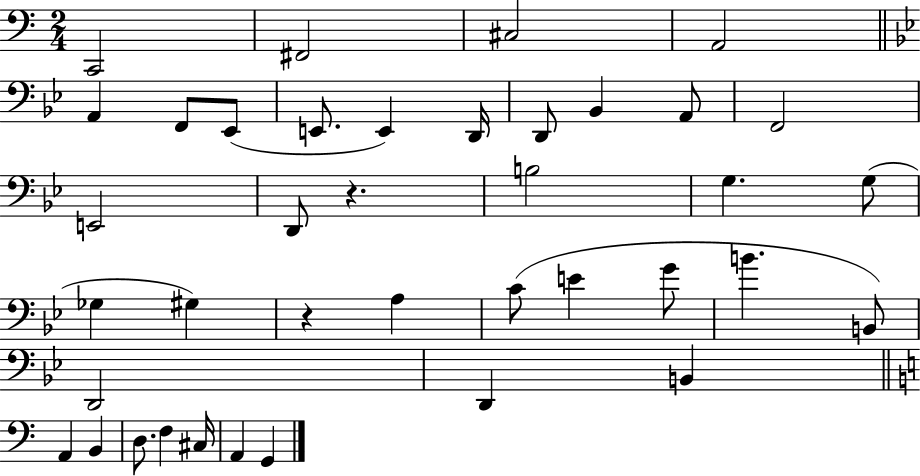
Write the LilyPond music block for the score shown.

{
  \clef bass
  \numericTimeSignature
  \time 2/4
  \key c \major
  c,2 | fis,2 | cis2 | a,2 | \break \bar "||" \break \key bes \major a,4 f,8 ees,8( | e,8. e,4) d,16 | d,8 bes,4 a,8 | f,2 | \break e,2 | d,8 r4. | b2 | g4. g8( | \break ges4 gis4) | r4 a4 | c'8( e'4 g'8 | b'4. b,8) | \break d,2 | d,4 b,4 | \bar "||" \break \key c \major a,4 b,4 | d8. f4 cis16 | a,4 g,4 | \bar "|."
}